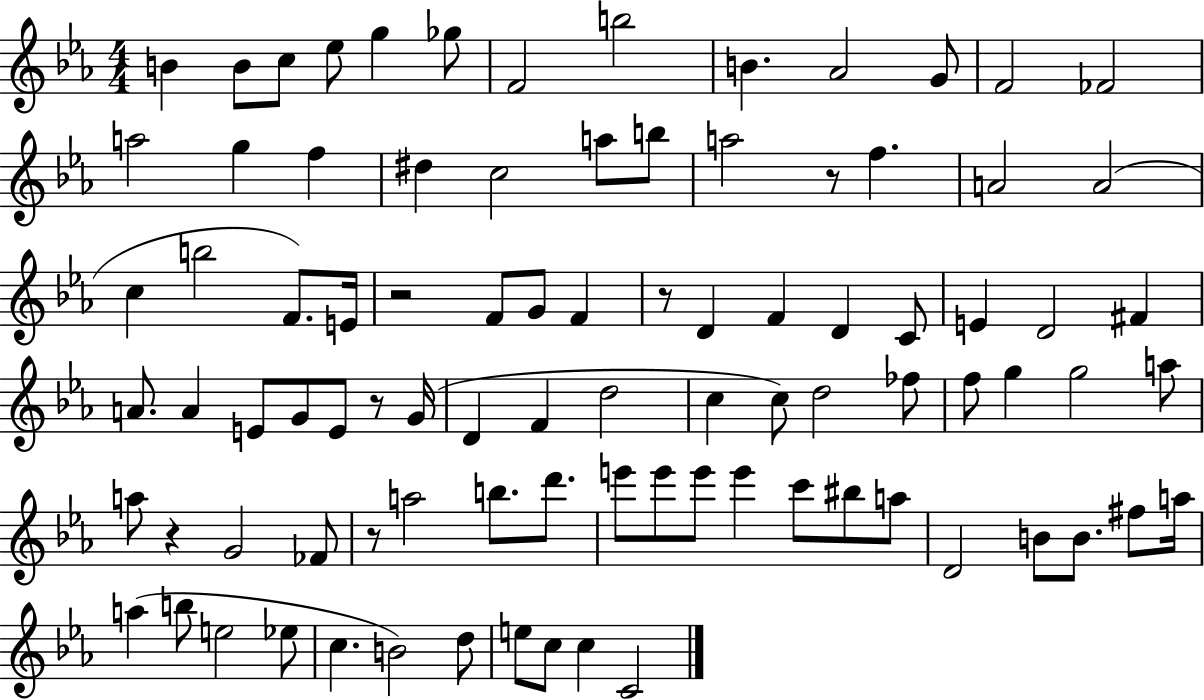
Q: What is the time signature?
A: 4/4